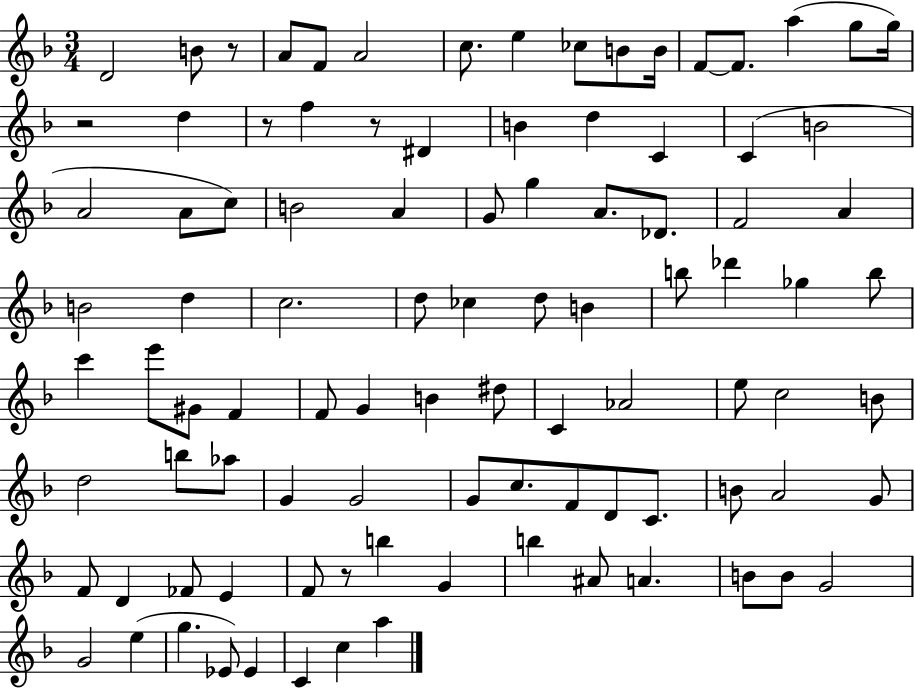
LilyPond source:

{
  \clef treble
  \numericTimeSignature
  \time 3/4
  \key f \major
  d'2 b'8 r8 | a'8 f'8 a'2 | c''8. e''4 ces''8 b'8 b'16 | f'8~ f'8. a''4( g''8 g''16) | \break r2 d''4 | r8 f''4 r8 dis'4 | b'4 d''4 c'4 | c'4( b'2 | \break a'2 a'8 c''8) | b'2 a'4 | g'8 g''4 a'8. des'8. | f'2 a'4 | \break b'2 d''4 | c''2. | d''8 ces''4 d''8 b'4 | b''8 des'''4 ges''4 b''8 | \break c'''4 e'''8 gis'8 f'4 | f'8 g'4 b'4 dis''8 | c'4 aes'2 | e''8 c''2 b'8 | \break d''2 b''8 aes''8 | g'4 g'2 | g'8 c''8. f'8 d'8 c'8. | b'8 a'2 g'8 | \break f'8 d'4 fes'8 e'4 | f'8 r8 b''4 g'4 | b''4 ais'8 a'4. | b'8 b'8 g'2 | \break g'2 e''4( | g''4. ees'8) ees'4 | c'4 c''4 a''4 | \bar "|."
}